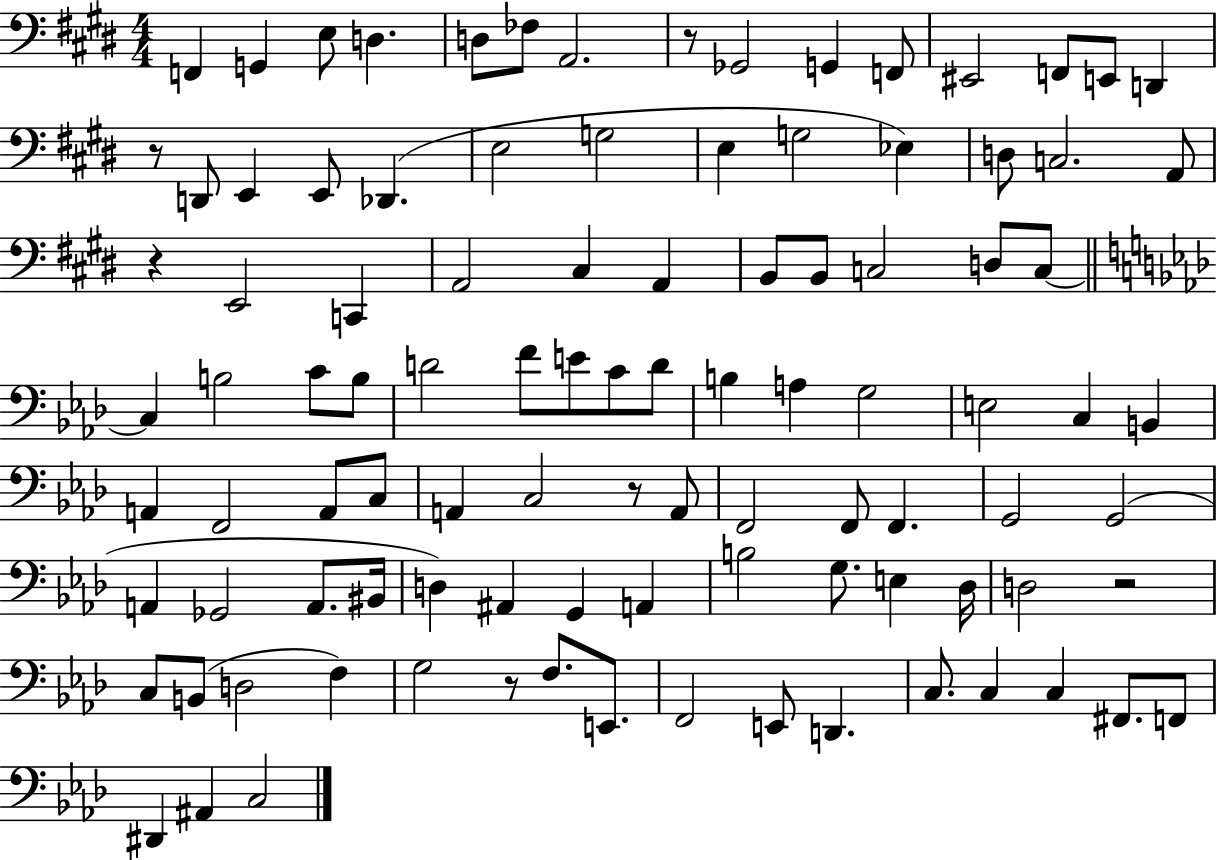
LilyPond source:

{
  \clef bass
  \numericTimeSignature
  \time 4/4
  \key e \major
  f,4 g,4 e8 d4. | d8 fes8 a,2. | r8 ges,2 g,4 f,8 | eis,2 f,8 e,8 d,4 | \break r8 d,8 e,4 e,8 des,4.( | e2 g2 | e4 g2 ees4) | d8 c2. a,8 | \break r4 e,2 c,4 | a,2 cis4 a,4 | b,8 b,8 c2 d8 c8~ | \bar "||" \break \key aes \major c4 b2 c'8 b8 | d'2 f'8 e'8 c'8 d'8 | b4 a4 g2 | e2 c4 b,4 | \break a,4 f,2 a,8 c8 | a,4 c2 r8 a,8 | f,2 f,8 f,4. | g,2 g,2( | \break a,4 ges,2 a,8. bis,16 | d4) ais,4 g,4 a,4 | b2 g8. e4 des16 | d2 r2 | \break c8 b,8( d2 f4) | g2 r8 f8. e,8. | f,2 e,8 d,4. | c8. c4 c4 fis,8. f,8 | \break dis,4 ais,4 c2 | \bar "|."
}